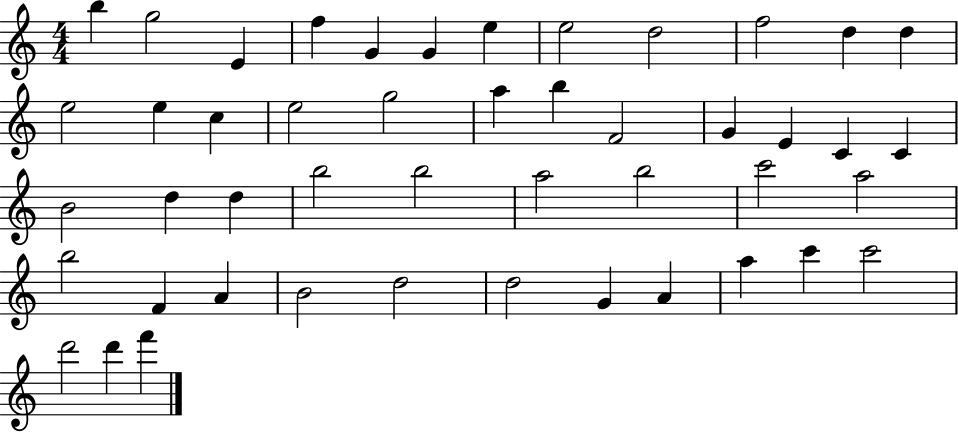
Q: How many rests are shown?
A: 0